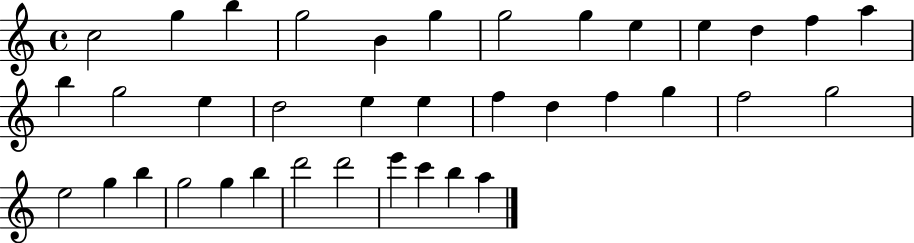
C5/h G5/q B5/q G5/h B4/q G5/q G5/h G5/q E5/q E5/q D5/q F5/q A5/q B5/q G5/h E5/q D5/h E5/q E5/q F5/q D5/q F5/q G5/q F5/h G5/h E5/h G5/q B5/q G5/h G5/q B5/q D6/h D6/h E6/q C6/q B5/q A5/q